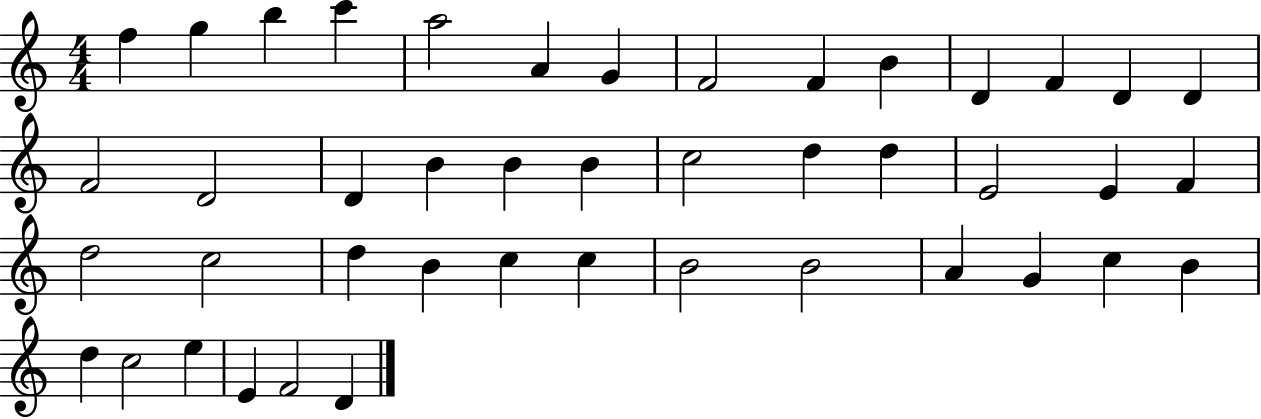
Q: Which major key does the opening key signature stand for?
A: C major